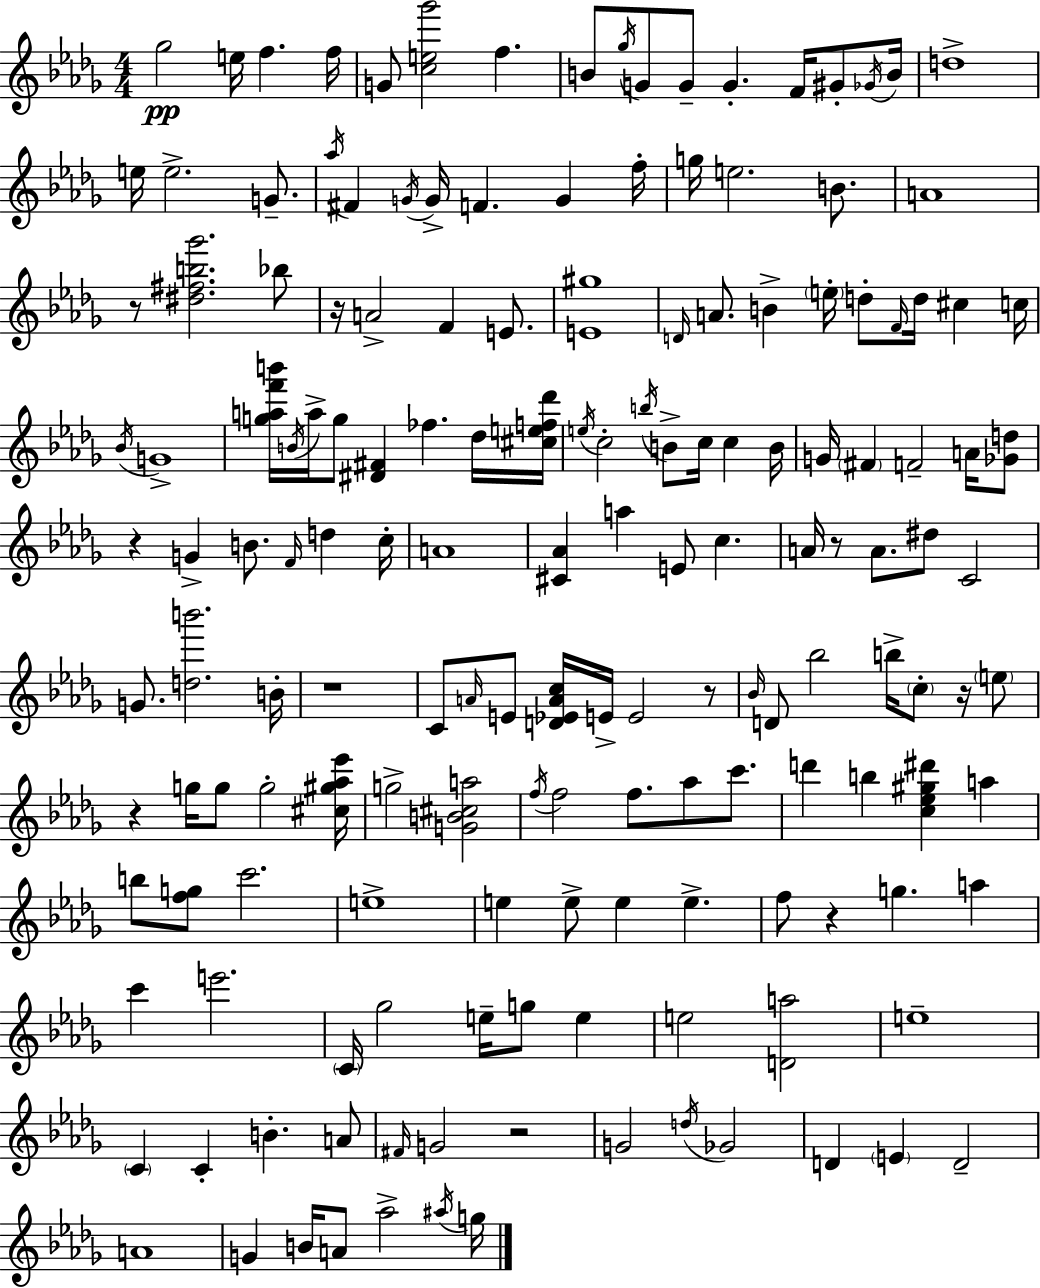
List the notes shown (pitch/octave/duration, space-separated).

Gb5/h E5/s F5/q. F5/s G4/e [C5,E5,Gb6]/h F5/q. B4/e {Gb5/s} G4/e G4/e G4/q. F4/s G#4/e {Gb4/s} B4/s D5/w E5/s E5/h. G4/e. {Ab5/s} F#4/q {G4/s} G4/s F4/q. G4/q F5/s G5/s E5/h. B4/e. A4/w R/e [D#5,F#5,B5,Gb6]/h. Bb5/e R/s A4/h F4/q E4/e. [E4,G#5]/w {D4/s} A4/e. B4/q E5/s D5/e {F4/s} D5/s C#5/q C5/s {Bb4/s} G4/w [G5,A5,F6,B6]/s {B4/s} A5/s G5/e [D#4,F#4]/q Fb5/q. Db5/s [C#5,E5,F5,Db6]/s {E5/s} C5/h {B5/s} B4/e C5/s C5/q B4/s G4/s F#4/q F4/h A4/s [Gb4,D5]/e R/q G4/q B4/e. {F4/s} D5/q C5/s A4/w [C#4,Ab4]/q A5/q E4/e C5/q. A4/s R/e A4/e. D#5/e C4/h G4/e. [D5,B6]/h. B4/s R/w C4/e {A4/s} E4/e [D4,Eb4,A4,C5]/s E4/s E4/h R/e {Bb4/s} D4/e Bb5/h B5/s C5/e R/s E5/e R/q G5/s G5/e G5/h [C#5,G#5,Ab5,Eb6]/s G5/h [G4,B4,C#5,A5]/h {F5/s} F5/h F5/e. Ab5/e C6/e. D6/q B5/q [C5,Eb5,G#5,D#6]/q A5/q B5/e [F5,G5]/e C6/h. E5/w E5/q E5/e E5/q E5/q. F5/e R/q G5/q. A5/q C6/q E6/h. C4/s Gb5/h E5/s G5/e E5/q E5/h [D4,A5]/h E5/w C4/q C4/q B4/q. A4/e {F#4/s} G4/h R/h G4/h {D5/s} Gb4/h D4/q E4/q D4/h A4/w G4/q B4/s A4/e Ab5/h {A#5/s} G5/s